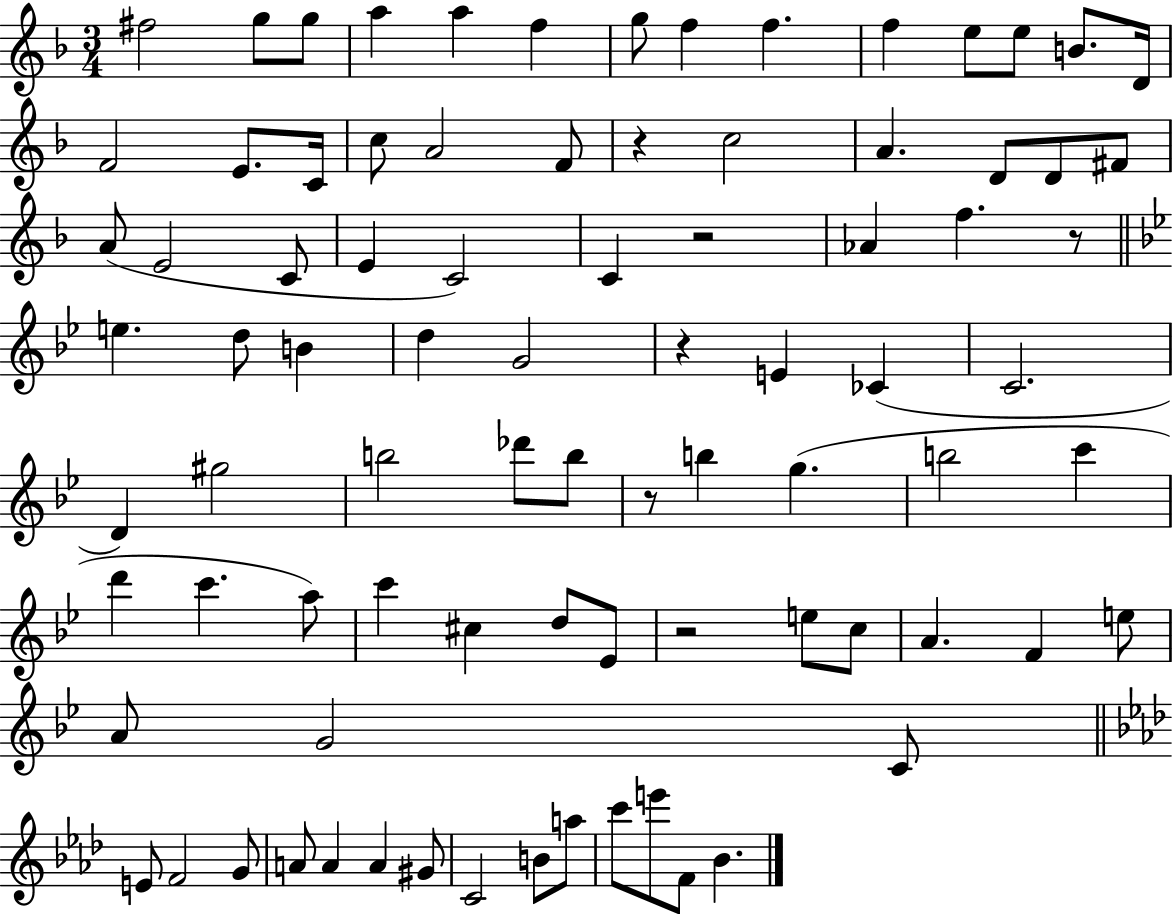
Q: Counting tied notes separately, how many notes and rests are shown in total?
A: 85